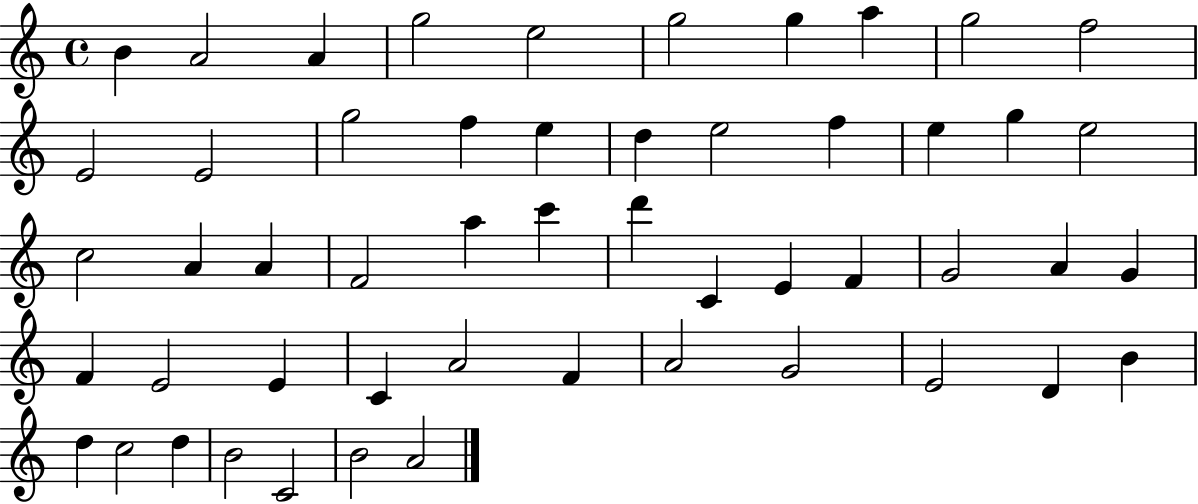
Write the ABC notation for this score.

X:1
T:
M:C
L:1/8
K:C
B2 A4 A2 | g4 e4 | g4 g2 a2 | g4 f4 |
E4 E4 | g4 f2 e2 | d2 e4 f2 | e2 g2 e4 |
c4 A2 A2 | F4 a2 c'2 | d'2 C2 E2 F2 | G4 A2 G2 |
F2 E4 E2 | C2 A4 F2 | A4 G4 | E4 D2 B2 |
d2 c4 d2 | B4 C4 | B4 A4 |]